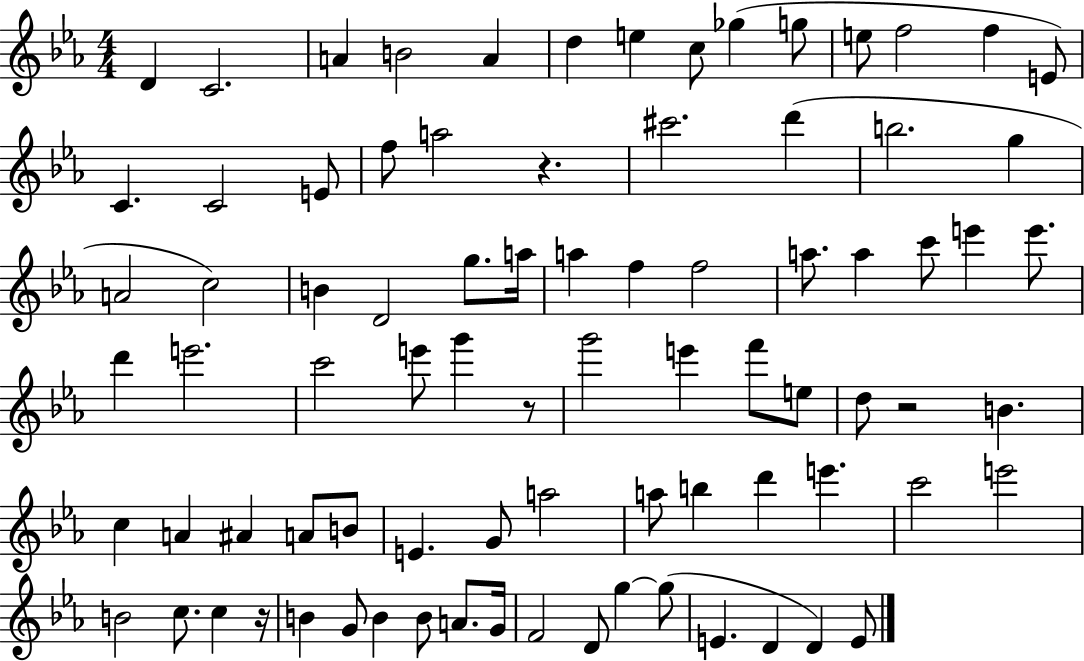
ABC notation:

X:1
T:
M:4/4
L:1/8
K:Eb
D2 C6 | =A2 =B4 =A2 | d2 =e2 c (_g2 =g | =e f4 f2 =E) |
C3 C4 =E | f =a4 z3 | ^c'6 (d'2 | =b6 g2 |
=A4 c4) | =B2 D4 g3/2 =a/2 | =a2 f2 f4 | =a3/2 =a2 c' =e'2 =e'3/2 |
d'2 =e'6 | c'4 =e' g'2 z | g'4 =e'2 f' =e | d z4 =B3 |
c2 =A2 ^A2 =A =B | =E3 G =a4 | =a =b2 d'2 =e'3 | c'4 =e'4 |
=B4 c3/2 c2 z/2 | =B2 G =B2 =B =A3/2 G/2 | F4 D g2- (g | =E3 D2 D2) =E |]